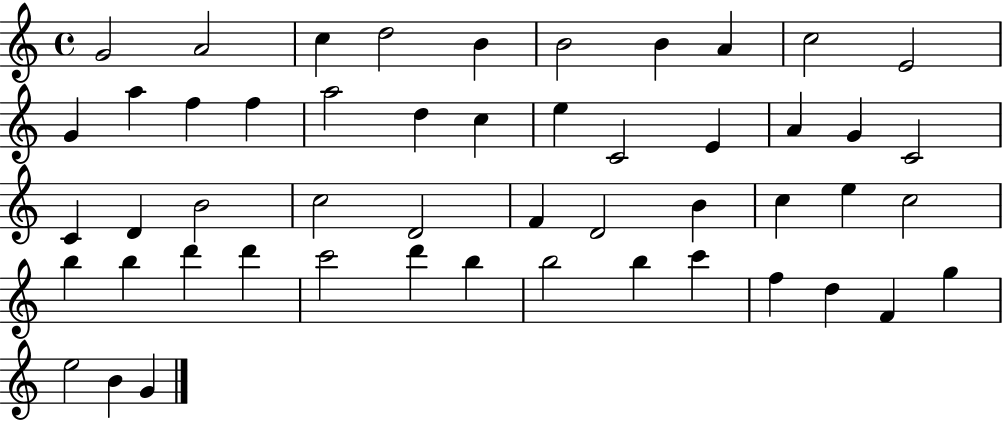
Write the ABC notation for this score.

X:1
T:
M:C
L:1/8
K:C
G4 A4 | c2 d4 B2 | B4 B2 A2 | c4 E4 |
G2 a2 f2 f2 | a4 d2 c2 | e2 C4 E2 | A2 G2 C4 |
C2 D2 B4 | c4 D4 | F2 D4 B2 | c2 e2 c4 |
b2 b2 d'2 d'2 | c'4 d'2 b2 | b4 b2 c'2 | f2 d2 F2 g2 |
e4 B2 G2 |]